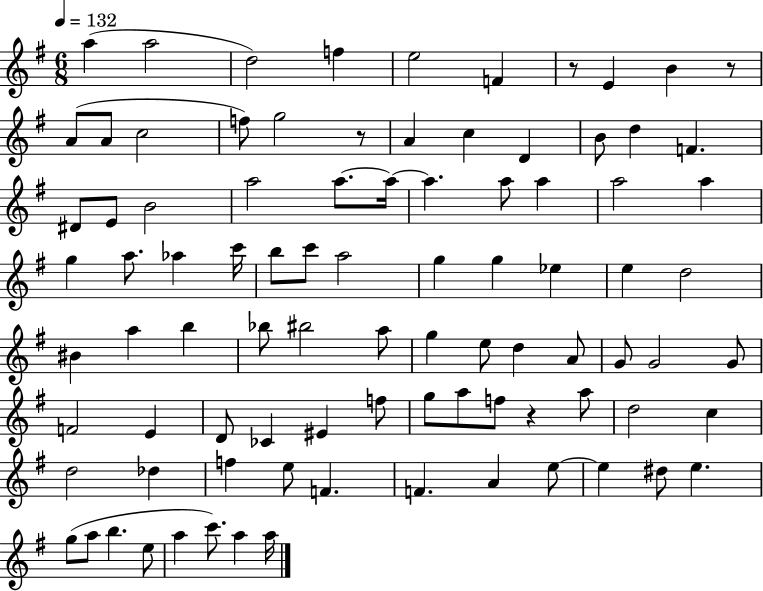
X:1
T:
M:6/8
L:1/8
Q:1/4=132
K:G
(a2 a4 | d4) =f2 | e4 =F2 | z E2 B2 z |
(A A c4 | =f) g4 z | A2 c2 D2 | B d2 =F3 |
^D E B4 | a4 a3/2- a/2- | a3 a a2 | a4 a2 |
g2 a3/2 _a2 c'/2 | b c' a4 | g2 g2 _e2 | e2 d4 |
^B2 a2 =b2 | _b ^b4 a | g2 e d2 A | G G4 G |
=F4 E2 | D _C2 ^E2 =f | g a =f z2 a | d4 c2 |
d4 _d2 | =f2 e =F3 | =F3 A2 e- | e2 ^d e3 |
(g a b3 e | a2 c'3/2) a2 a/2 |]